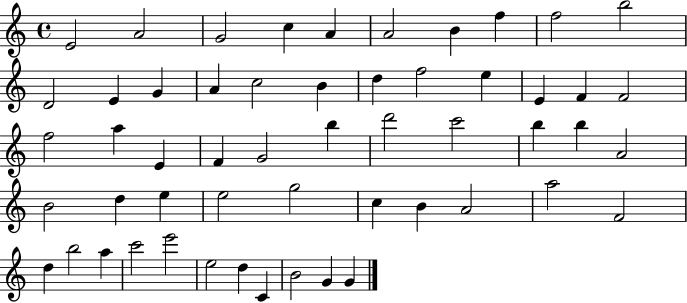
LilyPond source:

{
  \clef treble
  \time 4/4
  \defaultTimeSignature
  \key c \major
  e'2 a'2 | g'2 c''4 a'4 | a'2 b'4 f''4 | f''2 b''2 | \break d'2 e'4 g'4 | a'4 c''2 b'4 | d''4 f''2 e''4 | e'4 f'4 f'2 | \break f''2 a''4 e'4 | f'4 g'2 b''4 | d'''2 c'''2 | b''4 b''4 a'2 | \break b'2 d''4 e''4 | e''2 g''2 | c''4 b'4 a'2 | a''2 f'2 | \break d''4 b''2 a''4 | c'''2 e'''2 | e''2 d''4 c'4 | b'2 g'4 g'4 | \break \bar "|."
}